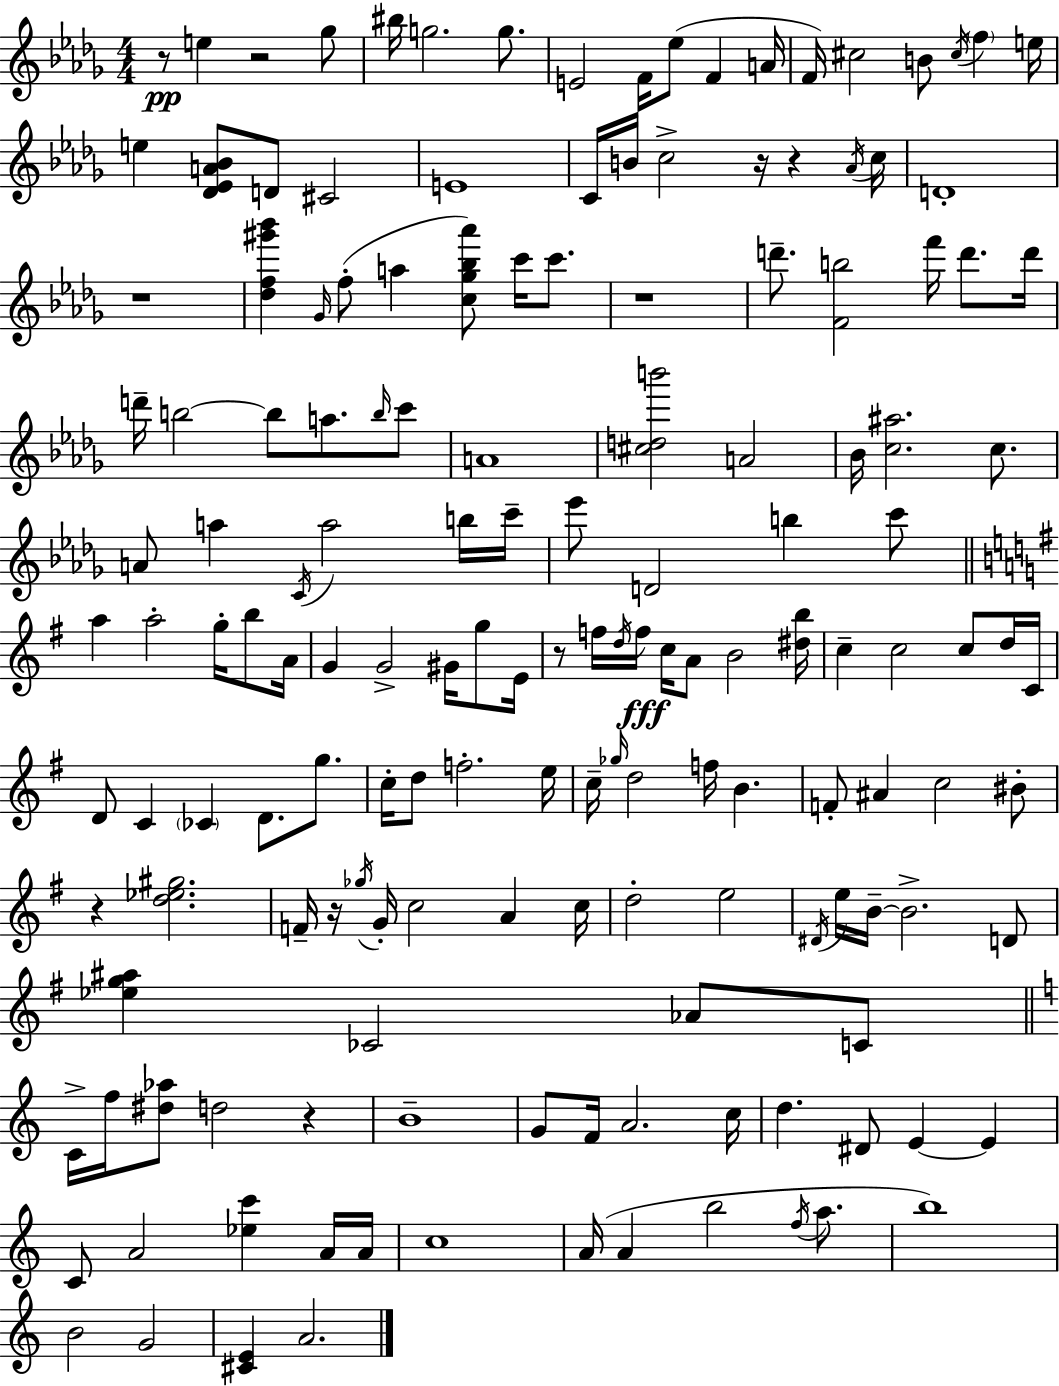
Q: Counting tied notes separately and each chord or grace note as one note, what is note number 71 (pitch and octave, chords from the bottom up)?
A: E4